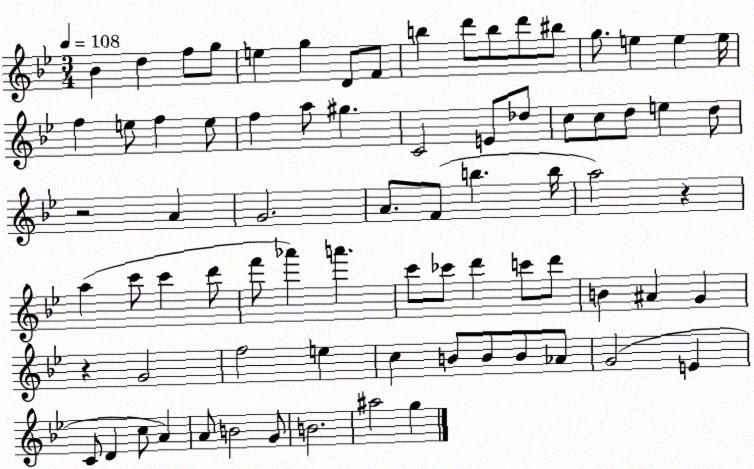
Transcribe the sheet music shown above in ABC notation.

X:1
T:
M:3/4
L:1/8
Q:1/4=108
K:Bb
B2 d2 f g | =e2 g2 D F | =b2 d' =b d' ^b | g3/2 =e2 =e2 =e/2 |
f2 =e f2 =e | f2 a ^g3 | C4 =E _d | c c d =e2 d |
z4 A2 | G6 | A3/2 (F =b3 =b/2 | a4) z2 |
(a2 c' c'2 d' | f' _a'2) =a'3 | c' _c' d'2 =c' d' | =B2 ^A2 G2 |
z2 G4 | f4 =e2 | c2 =B =B =B _A | (G4 =E2 |
C D2 c A2) | A =B4 G | =B6 | ^a4 g2 |]